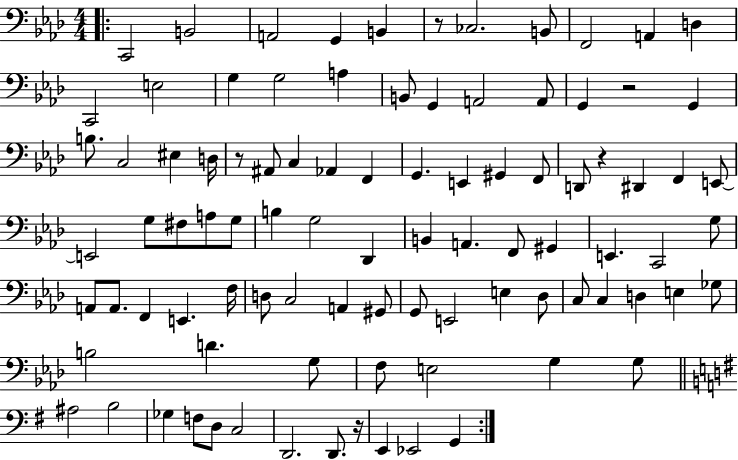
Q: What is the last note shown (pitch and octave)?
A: G2